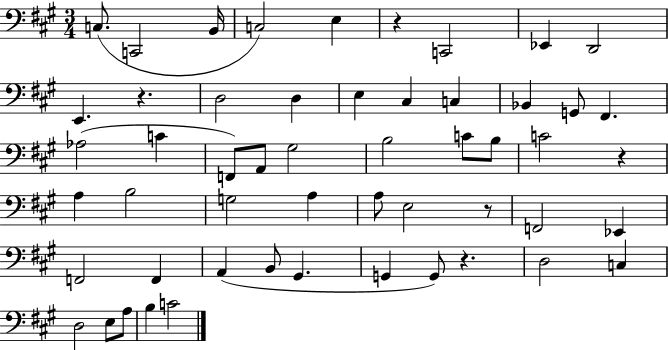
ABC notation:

X:1
T:
M:3/4
L:1/8
K:A clef=bass
(=C,3/2 =C,,4 B,,/2 | =C,4) E,2 | z2 =C,,4 | _E,,2 D,,4 |
E,,3 z3 | D,4 D,2 | E,2 C,2 =C,2 | _B,,2 =G,, F,,3 |
(_A,4 =C2 | =F,,) A,, G,4 | B,4 =C B, | =C4 z2 |
A,2 B,4 | =G,4 A,2 | A, E,4 z | =F,,4 _E,,2 |
=F,,4 =F,,2 | (A,,2 B,, G,,3 | =G,,2 =G,,) z3 | D,4 =C,2 |
D,4 E, A, | B,2 =C4 |]